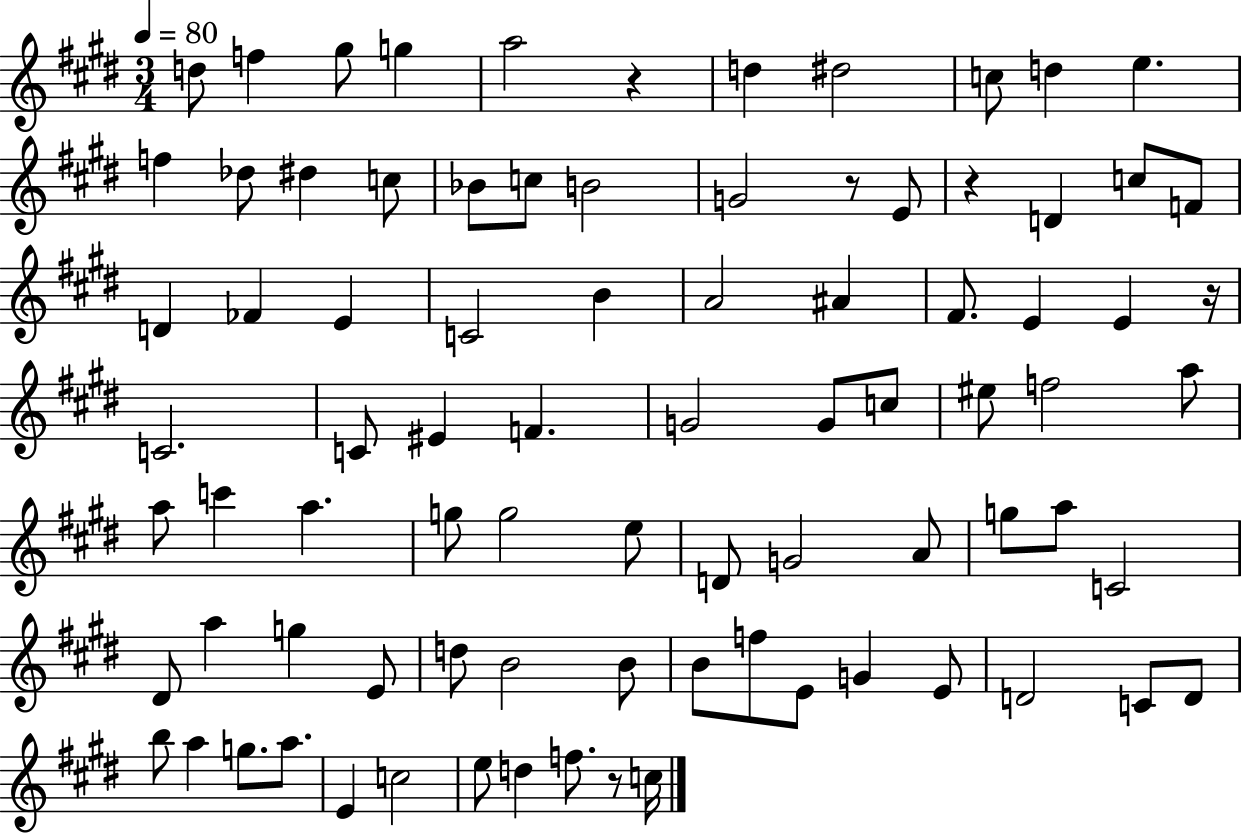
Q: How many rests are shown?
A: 5